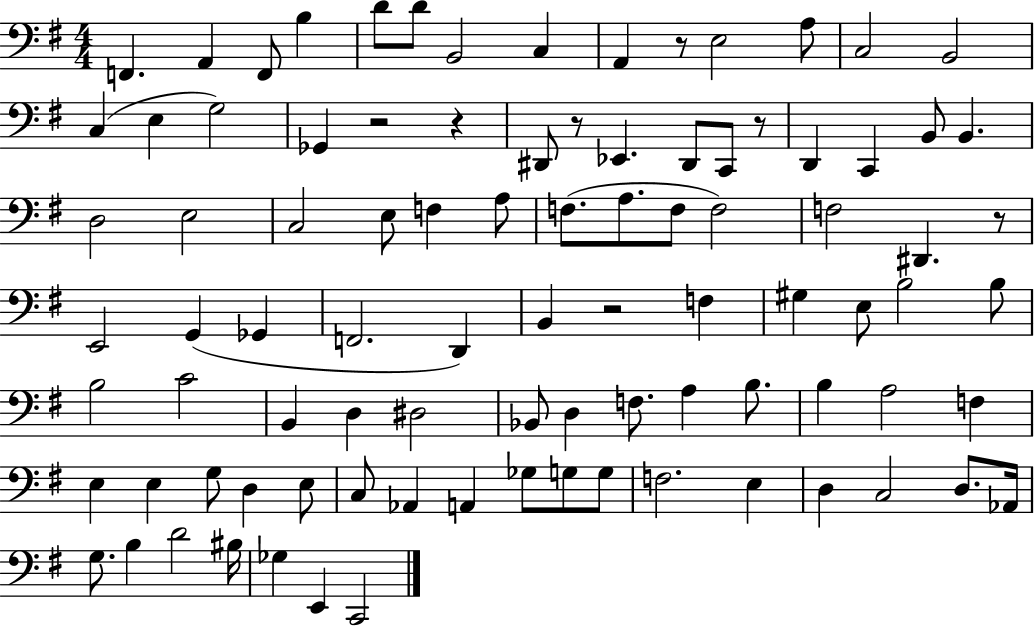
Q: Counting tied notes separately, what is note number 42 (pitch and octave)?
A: D2